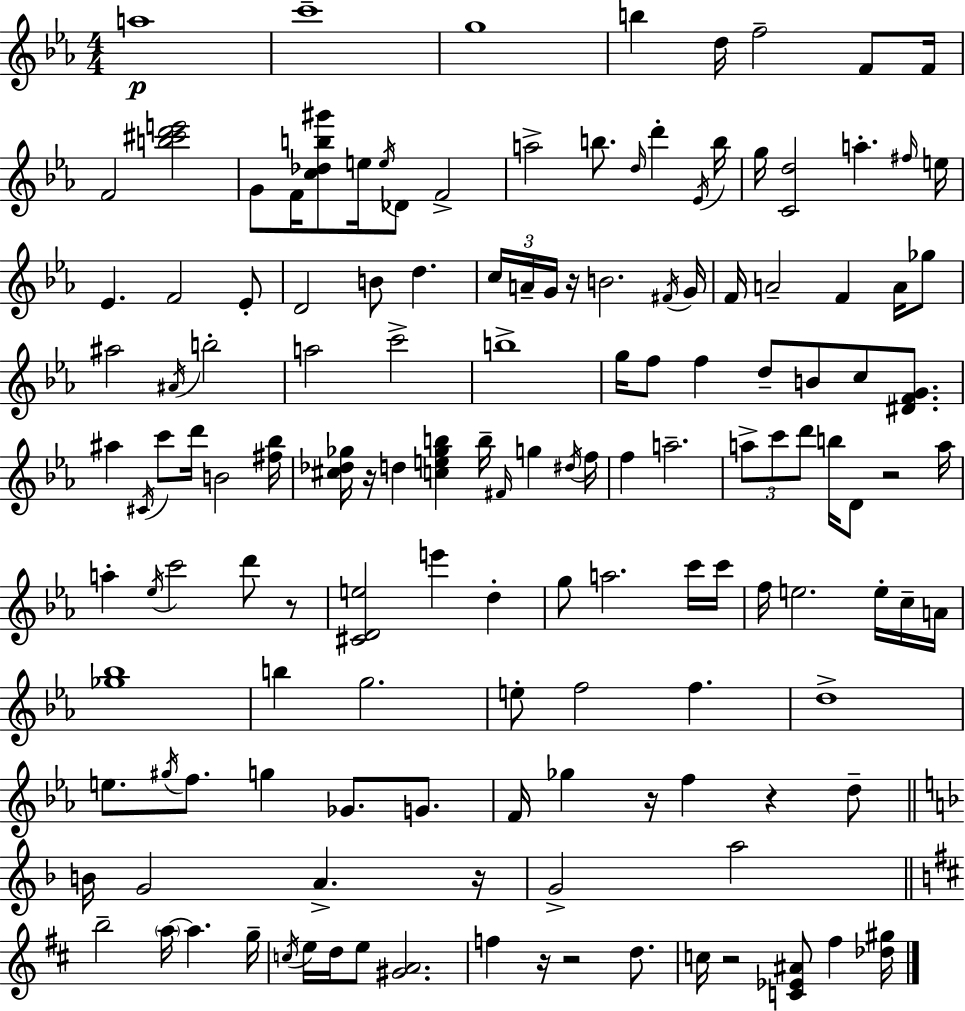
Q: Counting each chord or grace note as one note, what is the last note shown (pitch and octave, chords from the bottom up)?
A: [Db5,G#5]